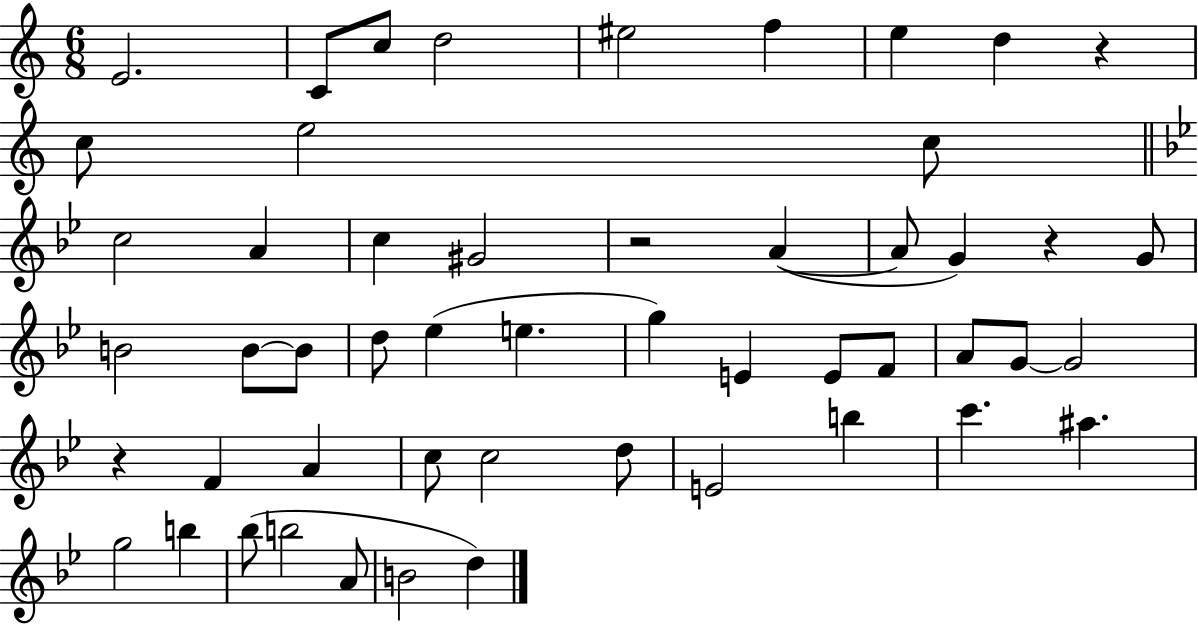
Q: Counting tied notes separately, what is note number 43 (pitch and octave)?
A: B5